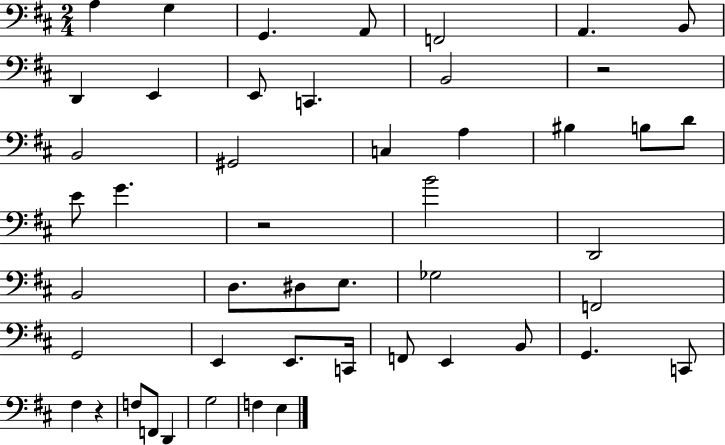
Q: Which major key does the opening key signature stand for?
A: D major